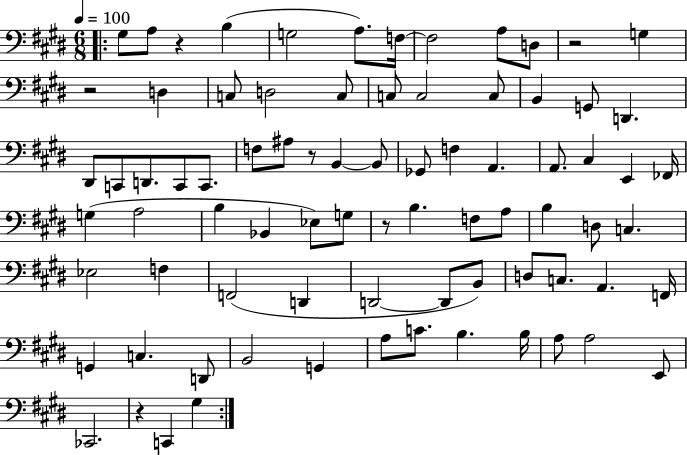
{
  \clef bass
  \numericTimeSignature
  \time 6/8
  \key e \major
  \tempo 4 = 100
  \repeat volta 2 { \bar ".|:" gis8 a8 r4 b4( | g2 a8.) f16~ | f2 a8 d8 | r2 g4 | \break r2 d4 | c8 d2 c8 | c8 c2 c8 | b,4 g,8 d,4. | \break dis,8 c,8 d,8. c,8 c,8. | f8 ais8 r8 b,4~ b,8 | ges,8 f4 a,4. | a,8. cis4 e,4 fes,16 | \break g4( a2 | b4 bes,4 ees8) g8 | r8 b4. f8 a8 | b4 d8 c4. | \break ees2 f4 | f,2( d,4 | d,2~ d,8 b,8) | d8 c8. a,4. f,16 | \break g,4 c4. d,8 | b,2 g,4 | a8 c'8. b4. b16 | a8 a2 e,8 | \break ces,2. | r4 c,4 gis4 | }
}